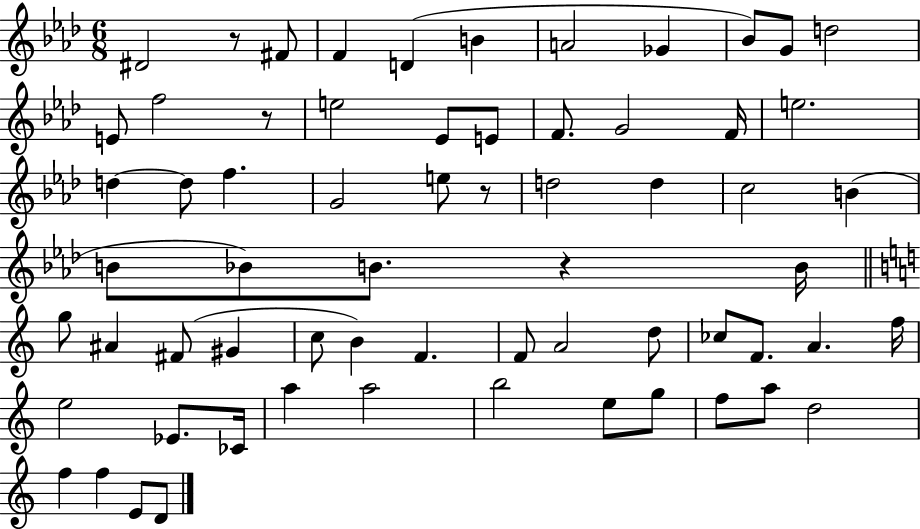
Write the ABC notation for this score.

X:1
T:
M:6/8
L:1/8
K:Ab
^D4 z ^F | F2 (=D2 =B2 | =A4 _G2 | B) G =d4 |
=E f4 z | =e4 _E =E | F3/2 G4 F/2 | =e6 |
=d2- =d f3 | G4 =e z | =d4 =d2 | c4 (=B2 |
=B _B) =B3/2 z2 =B/2 ||
K:C
g ^A2 (^F ^G2 | c B2) F3 | F A4 d | _c F3/2 A3 f/2 |
e4 _E3/2 _C/2 | a2 a4 | b4 e g | f a d4 |
f2 f2 E D |]